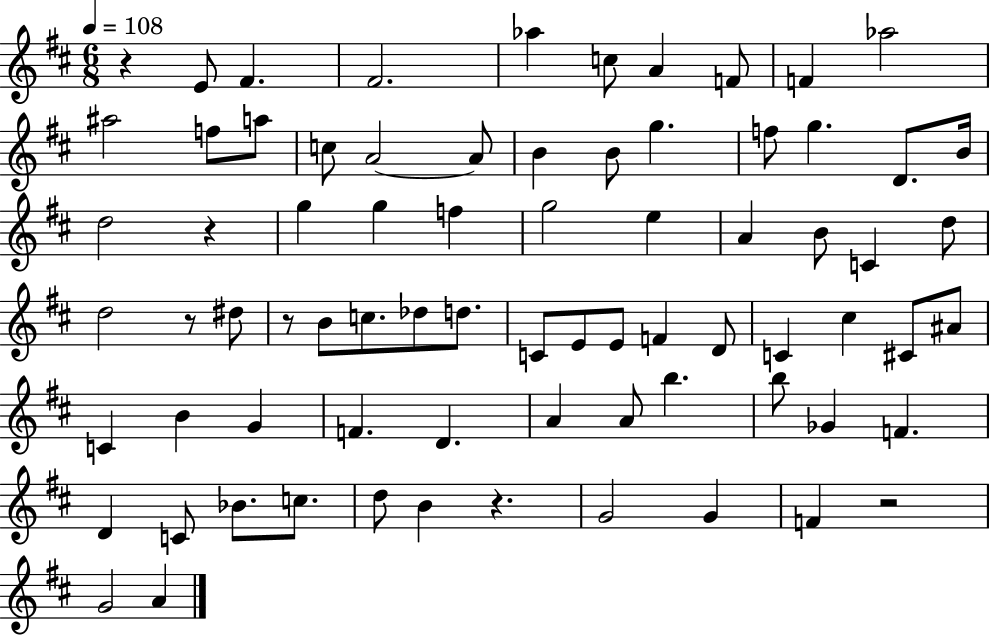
R/q E4/e F#4/q. F#4/h. Ab5/q C5/e A4/q F4/e F4/q Ab5/h A#5/h F5/e A5/e C5/e A4/h A4/e B4/q B4/e G5/q. F5/e G5/q. D4/e. B4/s D5/h R/q G5/q G5/q F5/q G5/h E5/q A4/q B4/e C4/q D5/e D5/h R/e D#5/e R/e B4/e C5/e. Db5/e D5/e. C4/e E4/e E4/e F4/q D4/e C4/q C#5/q C#4/e A#4/e C4/q B4/q G4/q F4/q. D4/q. A4/q A4/e B5/q. B5/e Gb4/q F4/q. D4/q C4/e Bb4/e. C5/e. D5/e B4/q R/q. G4/h G4/q F4/q R/h G4/h A4/q